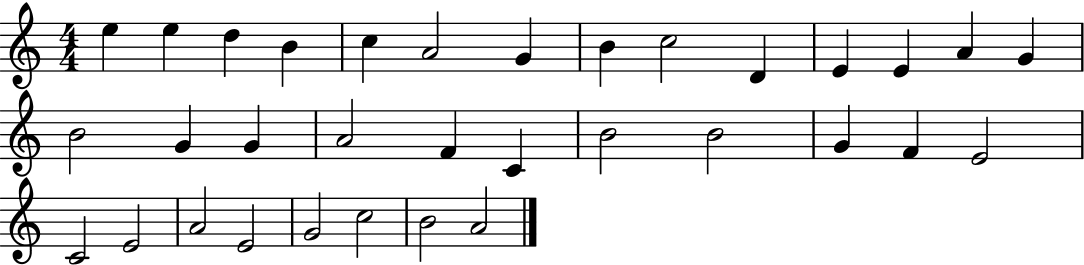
E5/q E5/q D5/q B4/q C5/q A4/h G4/q B4/q C5/h D4/q E4/q E4/q A4/q G4/q B4/h G4/q G4/q A4/h F4/q C4/q B4/h B4/h G4/q F4/q E4/h C4/h E4/h A4/h E4/h G4/h C5/h B4/h A4/h